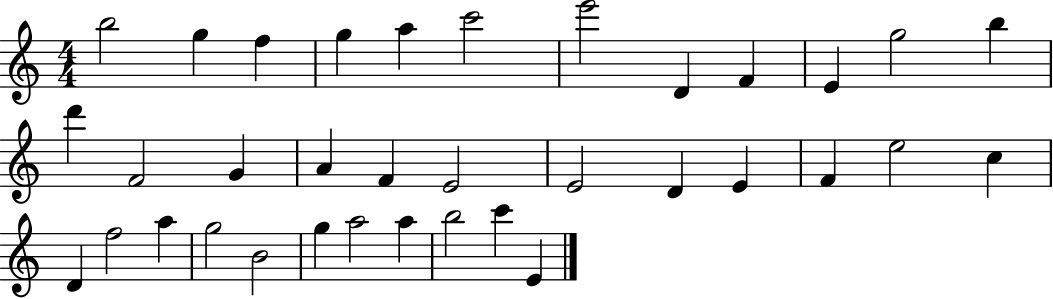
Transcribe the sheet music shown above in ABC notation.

X:1
T:
M:4/4
L:1/8
K:C
b4 g2 f2 | g2 a2 c'4 | e'4 D2 F2 | E2 g4 b2 |
d'2 F4 G2 | A2 F2 E4 | E4 D2 E2 | F2 e4 c2 |
D2 f4 a2 | g4 B4 | g2 a4 a2 | b4 c'2 E2 |]